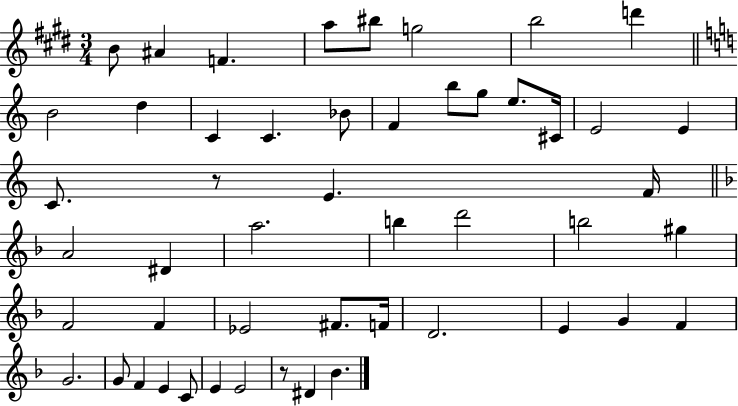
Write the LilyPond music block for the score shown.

{
  \clef treble
  \numericTimeSignature
  \time 3/4
  \key e \major
  b'8 ais'4 f'4. | a''8 bis''8 g''2 | b''2 d'''4 | \bar "||" \break \key c \major b'2 d''4 | c'4 c'4. bes'8 | f'4 b''8 g''8 e''8. cis'16 | e'2 e'4 | \break c'8. r8 e'4. f'16 | \bar "||" \break \key f \major a'2 dis'4 | a''2. | b''4 d'''2 | b''2 gis''4 | \break f'2 f'4 | ees'2 fis'8. f'16 | d'2. | e'4 g'4 f'4 | \break g'2. | g'8 f'4 e'4 c'8 | e'4 e'2 | r8 dis'4 bes'4. | \break \bar "|."
}